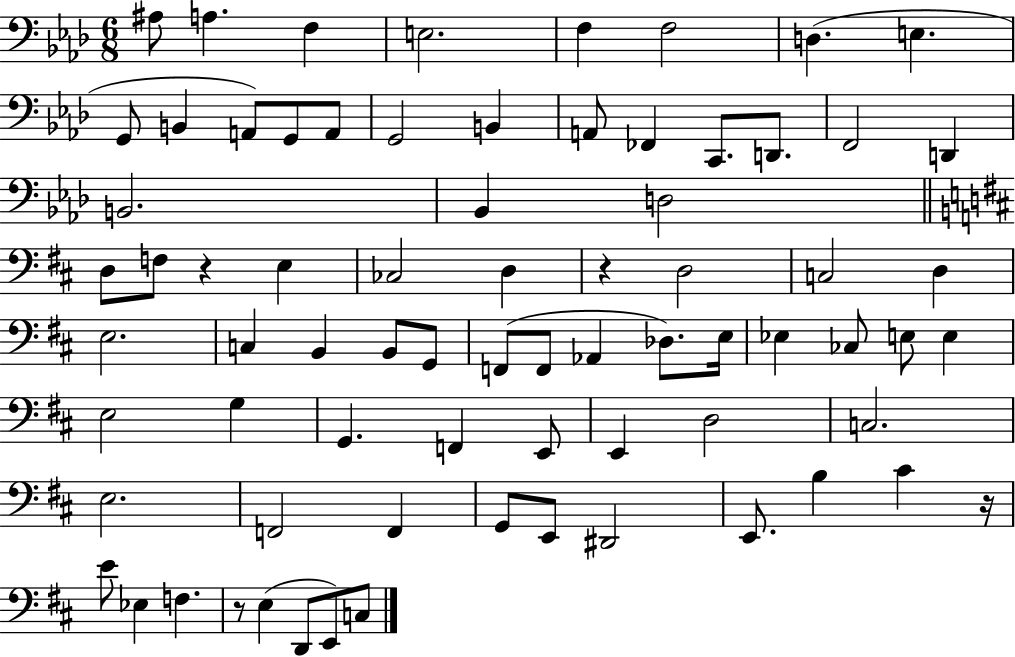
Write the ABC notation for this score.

X:1
T:
M:6/8
L:1/8
K:Ab clef=bass
^A, =A,3 F,2 | =E,6 | F,2 F,4 | (=D,3 =E,3 |
G,, =B,,2 =A,,) G,, =A,, | G,,4 =B,,2 | =A,, _F,,2 C,,3/2 =D,,3/2 | F,,4 =D,,2 |
=B,,6 | B,,2 =D,4 ||
K:D clef=bass
D, =F, z2 E,2 | _C,4 D,2 | z2 D,4 | =C,4 D,2 |
E,6 | =C,2 B,,2 B,, G,, | (=F,, =F,, _A,,2 _D,3/2) E,/2 | _E,2 _C, =E, =E,2 |
E,4 G,2 | G,,3 =F,,2 E,, | E,,2 D,4 | =C,6 |
E,6 | =F,,4 =F,,2 | G,, E,, ^D,,4 | E,,3/2 B,2 C2 z/2 |
E _E,2 =F,3 | z (E,2 D,, E,,) =C, |]